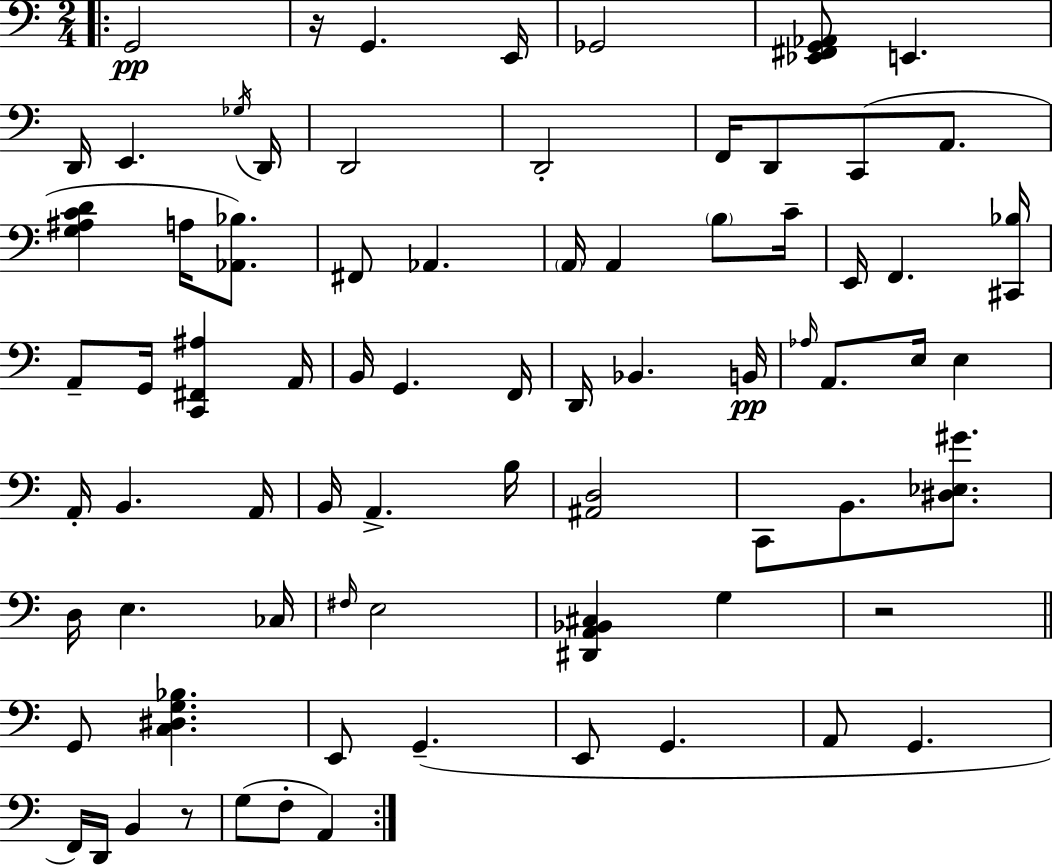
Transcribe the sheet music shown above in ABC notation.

X:1
T:
M:2/4
L:1/8
K:Am clef=bass
|: !pp!G,,4 | z/2 G,,3 E,,/2 | _G,,4 | [_E,,^F,,G,,_A,,] =E,,3 |
D,,/2 E,,3 {/_G,/2} D,,/2 | D,,4 | .D,,4 | F,,/2 D,, (C,, A,,3/2 |
[G,^A,CD]2 =A,/2 [_A,,_B,]3/2) | ^F,, _A,,3 | A,,/2 A,,2 B, !tenuto!C/2 | E,,/2 F,,3 [^C,,_B,]/2 |
!tenuto!A,, G,,/2 [C,,^F,,^A,]2 =A,,/2 | B,,/2 G,,3 F,,/2 | D,,/2 _B,,3 !pp!=B,,/2 | {_A,/2} =A,,3/2 E,/2 E,2 |
.A,,/2 B,,3 A,,/2 | B,,/2 !accent!A,,3 B,/2 | [^A,,D,]4 | C,, B,,3/2 [^D,_E,^G]3/2 |
D,/2 E,3 _C,/2 | {^F,/2} E,4 | [^D,,A,,_B,,^C,]2 G,2 | z4 ||
K:Am clef=bass
G,, [C,^D,G,_B,]3 | E,, (!tenuto!G,,3 | E,, G,,3 | A,, G,,3 |
F,,/2) D,,/2 B,,2 z | (G, .F, A,,2) :|